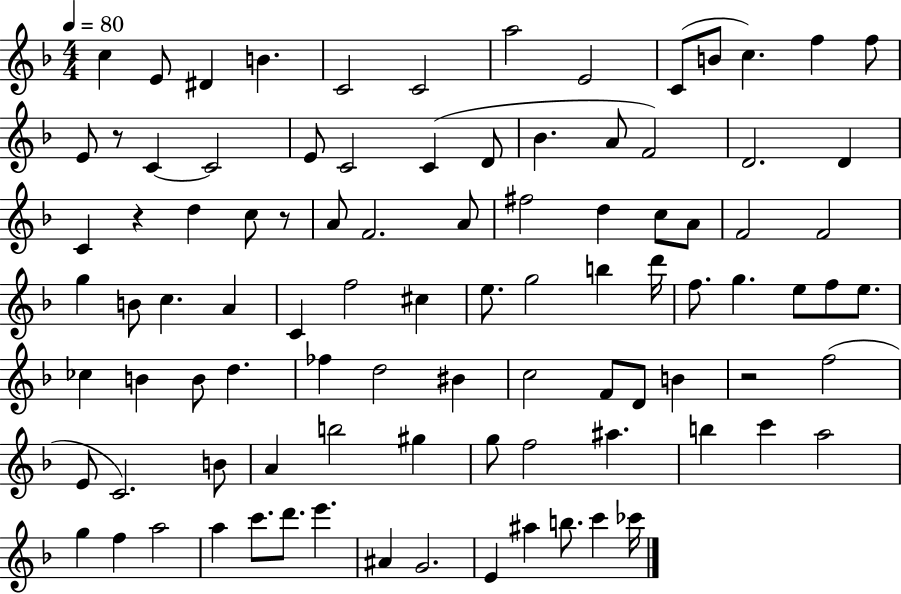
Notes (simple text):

C5/q E4/e D#4/q B4/q. C4/h C4/h A5/h E4/h C4/e B4/e C5/q. F5/q F5/e E4/e R/e C4/q C4/h E4/e C4/h C4/q D4/e Bb4/q. A4/e F4/h D4/h. D4/q C4/q R/q D5/q C5/e R/e A4/e F4/h. A4/e F#5/h D5/q C5/e A4/e F4/h F4/h G5/q B4/e C5/q. A4/q C4/q F5/h C#5/q E5/e. G5/h B5/q D6/s F5/e. G5/q. E5/e F5/e E5/e. Cb5/q B4/q B4/e D5/q. Fb5/q D5/h B#4/q C5/h F4/e D4/e B4/q R/h F5/h E4/e C4/h. B4/e A4/q B5/h G#5/q G5/e F5/h A#5/q. B5/q C6/q A5/h G5/q F5/q A5/h A5/q C6/e. D6/e. E6/q. A#4/q G4/h. E4/q A#5/q B5/e. C6/q Cb6/s